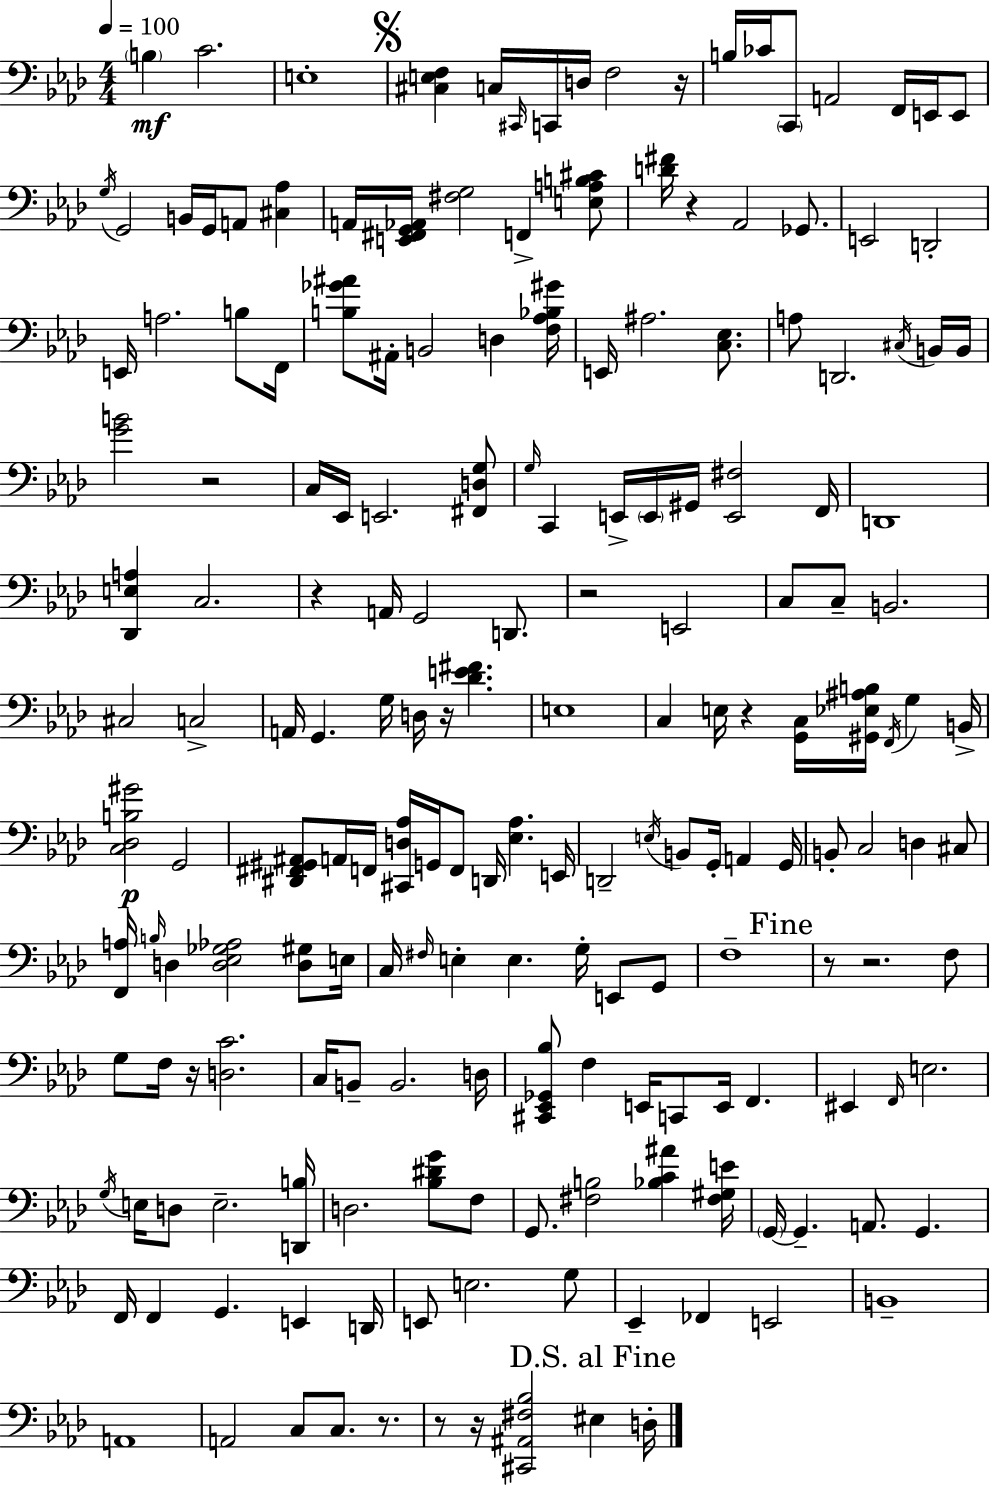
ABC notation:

X:1
T:
M:4/4
L:1/8
Q:1/4=100
K:Ab clef=bass
!mf!=B,2 C6 | .=E,8 !segno!| [^C,=E,F,]2 =C,/2 {^C,,/2} =C,,/2 =D,/2 F,4 z/2 | =B,/2 _C/2 =C,, =A,,4 F,,/2 =E,,/2 =E,, |
{/G,/2} G,,4 =B,,/2 G,,/2 =A,, [^C,_A,]2 | =A,,/2 [=E,,^F,,G,,_A,,]/2 [^F,G,]4 !accent!=F,,2 [=E,=A,=B,^C] | [=D^F]/2 z2 A,,4 _G,,3/2 | =E,,4 .=D,,4 |
=E,,/2 =A,6 =B, F,,/2 | [=B,_G^A] .^A,,/2 =B,,4 =D,2 [F,_A,_B,^G]/2 | =E,,/2 ^A,6 [C,_E,]3/2 | =A, =D,,6 {/^C,/2} =B,,/2 =B,,/2 |
[G=B]4 z4 | C,/2 E,,/2 =E,,6 [^F,,=D,G,] | {G,/2} C,,2 !accent!=E,,/2 =E,,/2 ^G,,/2 [=E,,^F,]4 =F,,/2 | =D,,8 |
[D,,=E,=A,]2 C,6 | z2 =A,,/2 G,,4 =D,,3/2 | z4 =E,,4 | C, !tenuto!C, =B,,6 |
^C,4 !accent!=C,4 | =A,,/2 G,,3 G,/2 =D,/2 z/2 [_D=E^F]3 | =E,8 | C,2 =E,/2 z2 [G,,C,]/2 [^G,,_E,^A,=B,]/2 {/F,,/2} =G,2 !accent!=B,,/2 |
!p![C,D,=B,^G]4 =G,,4 | [^D,,^F,,^G,,^A,,] =A,,/2 =F,,/2 [^C,,=D,_A,]/2 =G,,/2 =F,, =D,,/2 [E,_A,]3 =E,,/2 | !tenuto!=D,,4 {/=E,/2} =B,, .G,,/2 =A,,2 G,,/2 | .=B,, C,4 =D,2 ^C, |
[F,,=A,]/2 {=B,/2} =D,2 [=D,E,_G,_A,]4 [=D,^G,] =E,/2 | C,/2 {^F,/2} .=E,2 =E,3 .G,/2 =E,, G,, | !tenuto!F,8 "^Fine"| z z6 F, |
G, F,/2 z/2 [=D,C]6 | C,/2 !tenuto!=B,, =B,,6 =D,/2 | [^C,,E,,_G,,B,] F,2 =E,,/2 =C,, =E,,/2 F,,3 | ^E,,2 {F,,/2} =E,6 |
{/G,/2} =E,/2 =D, !tenuto!=E,6 [=D,,=B,]/2 | =D,6 [B,^DG] F, | G,,3/2 [^F,=B,]4 [_B,C^A]2 [^F,^G,=E]/2 | G,,/2- !tenuto!G,,3 =A,,3/2 G,,3 |
F,,/2 F,,2 G,,3 =E,,2 =D,,/2 | =E,, =E,6 G, | !tenuto!E,,2 _F,,2 =E,,4 | !tenuto!=B,,8 |
=A,,8 | =A,,4 C, C,3/2 z3/2 | z z/2 [^C,,^A,,^F,B,]4 ^E,2 .=D,/2 "^D.S. al Fine"|]